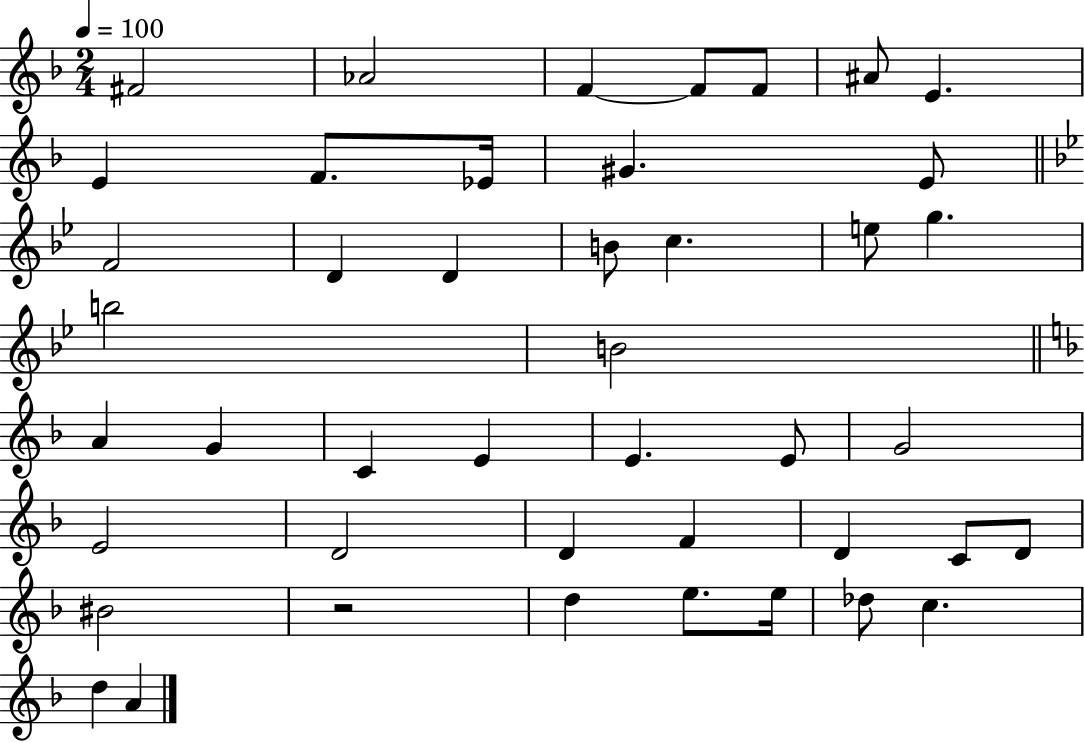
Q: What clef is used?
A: treble